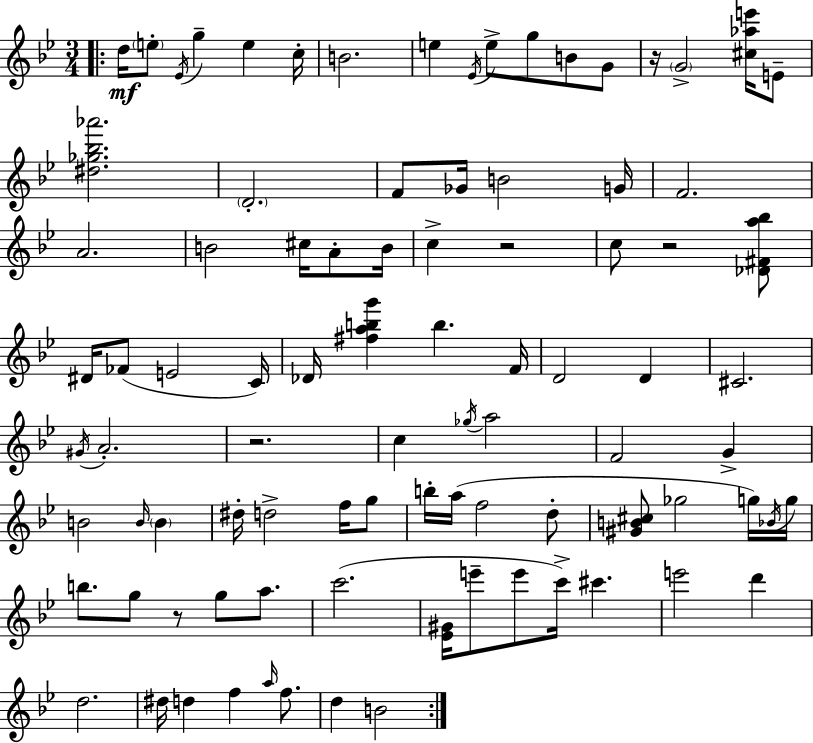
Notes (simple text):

D5/s E5/e {Eb4/s} G5/q E5/q C5/s B4/h. E5/q {Eb4/s} E5/e G5/e B4/e G4/e R/s G4/h [C#5,Ab5,E6]/s E4/e [D#5,Gb5,Bb5,Ab6]/h. D4/h. F4/e Gb4/s B4/h G4/s F4/h. A4/h. B4/h C#5/s A4/e B4/s C5/q R/h C5/e R/h [Db4,F#4,A5,Bb5]/e D#4/s Fb4/e E4/h C4/s Db4/s [F#5,A5,B5,G6]/q B5/q. F4/s D4/h D4/q C#4/h. {G#4/s} A4/h. R/h. C5/q {Gb5/s} A5/h F4/h G4/q B4/h {B4/s} B4/q D#5/s D5/h F5/s G5/e B5/s A5/s F5/h D5/e [G#4,B4,C#5]/e Gb5/h G5/s {Bb4/s} G5/s B5/e. G5/e R/e G5/e A5/e. C6/h. [Eb4,G#4]/s E6/e E6/e C6/s C#6/q. E6/h D6/q D5/h. D#5/s D5/q F5/q {A5/s} F5/e. D5/q B4/h